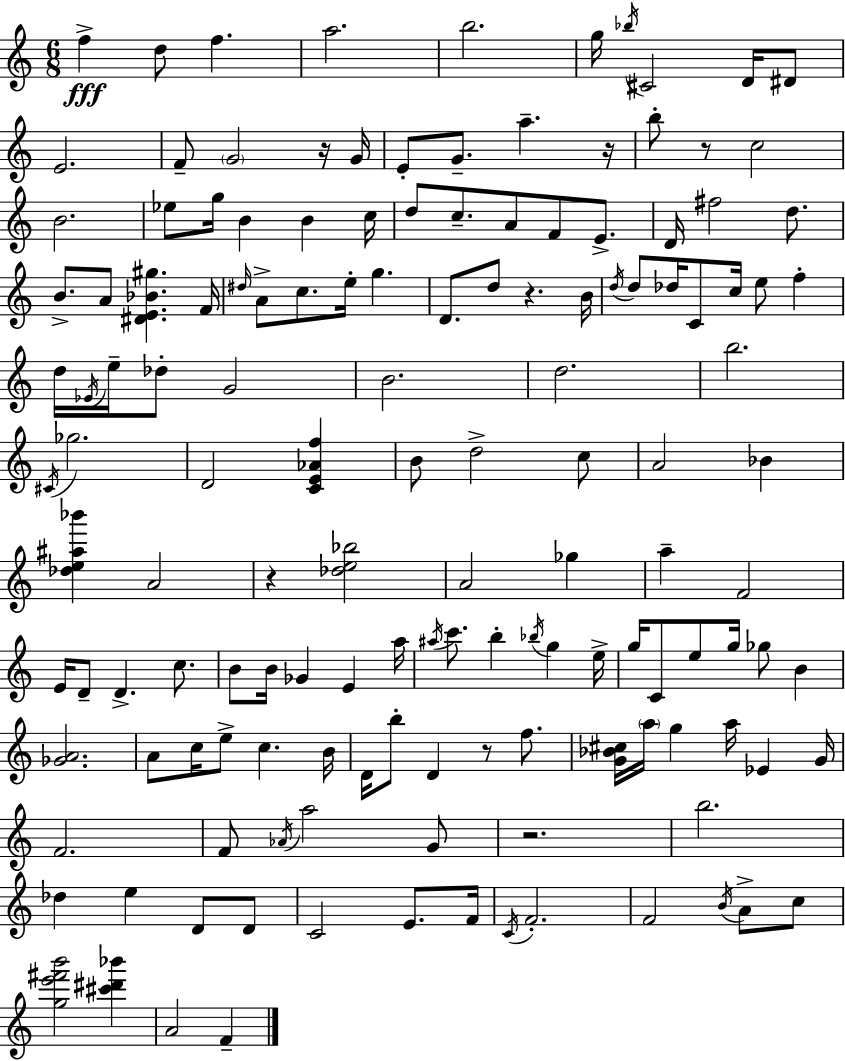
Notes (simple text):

F5/q D5/e F5/q. A5/h. B5/h. G5/s {Bb5/s} C#4/h D4/s D#4/e E4/h. F4/e G4/h R/s G4/s E4/e G4/e. A5/q. R/s B5/e R/e C5/h B4/h. Eb5/e G5/s B4/q B4/q C5/s D5/e C5/e. A4/e F4/e E4/e. D4/s F#5/h D5/e. B4/e. A4/e [D#4,E4,Bb4,G#5]/q. F4/s {D#5/s} A4/e C5/e. E5/s G5/q. D4/e. D5/e R/q. B4/s {D5/s} D5/e Db5/s C4/e C5/s E5/e F5/q D5/s {Eb4/s} E5/s Db5/e G4/h B4/h. D5/h. B5/h. {C#4/s} Gb5/h. D4/h [C4,E4,Ab4,F5]/q B4/e D5/h C5/e A4/h Bb4/q [Db5,E5,A#5,Bb6]/q A4/h R/q [Db5,E5,Bb5]/h A4/h Gb5/q A5/q F4/h E4/s D4/e D4/q. C5/e. B4/e B4/s Gb4/q E4/q A5/s {A#5/s} C6/e. B5/q {Bb5/s} G5/q E5/s G5/s C4/e E5/e G5/s Gb5/e B4/q [Gb4,A4]/h. A4/e C5/s E5/e C5/q. B4/s D4/s B5/e D4/q R/e F5/e. [G4,Bb4,C#5]/s A5/s G5/q A5/s Eb4/q G4/s F4/h. F4/e {Ab4/s} A5/h G4/e R/h. B5/h. Db5/q E5/q D4/e D4/e C4/h E4/e. F4/s {C4/s} F4/h. F4/h {B4/s} A4/e C5/e [G5,E6,F#6,B6]/h [C#6,D#6,Bb6]/q A4/h F4/q